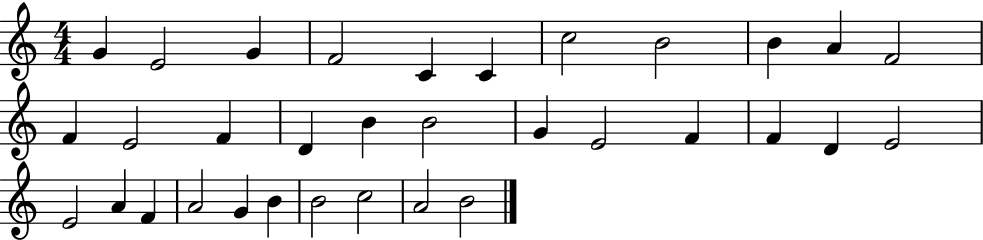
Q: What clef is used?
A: treble